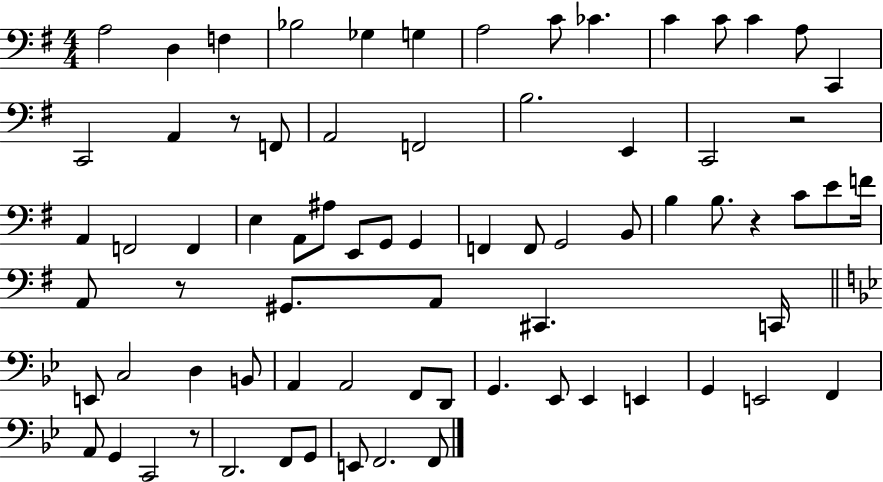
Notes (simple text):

A3/h D3/q F3/q Bb3/h Gb3/q G3/q A3/h C4/e Cb4/q. C4/q C4/e C4/q A3/e C2/q C2/h A2/q R/e F2/e A2/h F2/h B3/h. E2/q C2/h R/h A2/q F2/h F2/q E3/q A2/e A#3/e E2/e G2/e G2/q F2/q F2/e G2/h B2/e B3/q B3/e. R/q C4/e E4/e F4/s A2/e R/e G#2/e. A2/e C#2/q. C2/s E2/e C3/h D3/q B2/e A2/q A2/h F2/e D2/e G2/q. Eb2/e Eb2/q E2/q G2/q E2/h F2/q A2/e G2/q C2/h R/e D2/h. F2/e G2/e E2/e F2/h. F2/e